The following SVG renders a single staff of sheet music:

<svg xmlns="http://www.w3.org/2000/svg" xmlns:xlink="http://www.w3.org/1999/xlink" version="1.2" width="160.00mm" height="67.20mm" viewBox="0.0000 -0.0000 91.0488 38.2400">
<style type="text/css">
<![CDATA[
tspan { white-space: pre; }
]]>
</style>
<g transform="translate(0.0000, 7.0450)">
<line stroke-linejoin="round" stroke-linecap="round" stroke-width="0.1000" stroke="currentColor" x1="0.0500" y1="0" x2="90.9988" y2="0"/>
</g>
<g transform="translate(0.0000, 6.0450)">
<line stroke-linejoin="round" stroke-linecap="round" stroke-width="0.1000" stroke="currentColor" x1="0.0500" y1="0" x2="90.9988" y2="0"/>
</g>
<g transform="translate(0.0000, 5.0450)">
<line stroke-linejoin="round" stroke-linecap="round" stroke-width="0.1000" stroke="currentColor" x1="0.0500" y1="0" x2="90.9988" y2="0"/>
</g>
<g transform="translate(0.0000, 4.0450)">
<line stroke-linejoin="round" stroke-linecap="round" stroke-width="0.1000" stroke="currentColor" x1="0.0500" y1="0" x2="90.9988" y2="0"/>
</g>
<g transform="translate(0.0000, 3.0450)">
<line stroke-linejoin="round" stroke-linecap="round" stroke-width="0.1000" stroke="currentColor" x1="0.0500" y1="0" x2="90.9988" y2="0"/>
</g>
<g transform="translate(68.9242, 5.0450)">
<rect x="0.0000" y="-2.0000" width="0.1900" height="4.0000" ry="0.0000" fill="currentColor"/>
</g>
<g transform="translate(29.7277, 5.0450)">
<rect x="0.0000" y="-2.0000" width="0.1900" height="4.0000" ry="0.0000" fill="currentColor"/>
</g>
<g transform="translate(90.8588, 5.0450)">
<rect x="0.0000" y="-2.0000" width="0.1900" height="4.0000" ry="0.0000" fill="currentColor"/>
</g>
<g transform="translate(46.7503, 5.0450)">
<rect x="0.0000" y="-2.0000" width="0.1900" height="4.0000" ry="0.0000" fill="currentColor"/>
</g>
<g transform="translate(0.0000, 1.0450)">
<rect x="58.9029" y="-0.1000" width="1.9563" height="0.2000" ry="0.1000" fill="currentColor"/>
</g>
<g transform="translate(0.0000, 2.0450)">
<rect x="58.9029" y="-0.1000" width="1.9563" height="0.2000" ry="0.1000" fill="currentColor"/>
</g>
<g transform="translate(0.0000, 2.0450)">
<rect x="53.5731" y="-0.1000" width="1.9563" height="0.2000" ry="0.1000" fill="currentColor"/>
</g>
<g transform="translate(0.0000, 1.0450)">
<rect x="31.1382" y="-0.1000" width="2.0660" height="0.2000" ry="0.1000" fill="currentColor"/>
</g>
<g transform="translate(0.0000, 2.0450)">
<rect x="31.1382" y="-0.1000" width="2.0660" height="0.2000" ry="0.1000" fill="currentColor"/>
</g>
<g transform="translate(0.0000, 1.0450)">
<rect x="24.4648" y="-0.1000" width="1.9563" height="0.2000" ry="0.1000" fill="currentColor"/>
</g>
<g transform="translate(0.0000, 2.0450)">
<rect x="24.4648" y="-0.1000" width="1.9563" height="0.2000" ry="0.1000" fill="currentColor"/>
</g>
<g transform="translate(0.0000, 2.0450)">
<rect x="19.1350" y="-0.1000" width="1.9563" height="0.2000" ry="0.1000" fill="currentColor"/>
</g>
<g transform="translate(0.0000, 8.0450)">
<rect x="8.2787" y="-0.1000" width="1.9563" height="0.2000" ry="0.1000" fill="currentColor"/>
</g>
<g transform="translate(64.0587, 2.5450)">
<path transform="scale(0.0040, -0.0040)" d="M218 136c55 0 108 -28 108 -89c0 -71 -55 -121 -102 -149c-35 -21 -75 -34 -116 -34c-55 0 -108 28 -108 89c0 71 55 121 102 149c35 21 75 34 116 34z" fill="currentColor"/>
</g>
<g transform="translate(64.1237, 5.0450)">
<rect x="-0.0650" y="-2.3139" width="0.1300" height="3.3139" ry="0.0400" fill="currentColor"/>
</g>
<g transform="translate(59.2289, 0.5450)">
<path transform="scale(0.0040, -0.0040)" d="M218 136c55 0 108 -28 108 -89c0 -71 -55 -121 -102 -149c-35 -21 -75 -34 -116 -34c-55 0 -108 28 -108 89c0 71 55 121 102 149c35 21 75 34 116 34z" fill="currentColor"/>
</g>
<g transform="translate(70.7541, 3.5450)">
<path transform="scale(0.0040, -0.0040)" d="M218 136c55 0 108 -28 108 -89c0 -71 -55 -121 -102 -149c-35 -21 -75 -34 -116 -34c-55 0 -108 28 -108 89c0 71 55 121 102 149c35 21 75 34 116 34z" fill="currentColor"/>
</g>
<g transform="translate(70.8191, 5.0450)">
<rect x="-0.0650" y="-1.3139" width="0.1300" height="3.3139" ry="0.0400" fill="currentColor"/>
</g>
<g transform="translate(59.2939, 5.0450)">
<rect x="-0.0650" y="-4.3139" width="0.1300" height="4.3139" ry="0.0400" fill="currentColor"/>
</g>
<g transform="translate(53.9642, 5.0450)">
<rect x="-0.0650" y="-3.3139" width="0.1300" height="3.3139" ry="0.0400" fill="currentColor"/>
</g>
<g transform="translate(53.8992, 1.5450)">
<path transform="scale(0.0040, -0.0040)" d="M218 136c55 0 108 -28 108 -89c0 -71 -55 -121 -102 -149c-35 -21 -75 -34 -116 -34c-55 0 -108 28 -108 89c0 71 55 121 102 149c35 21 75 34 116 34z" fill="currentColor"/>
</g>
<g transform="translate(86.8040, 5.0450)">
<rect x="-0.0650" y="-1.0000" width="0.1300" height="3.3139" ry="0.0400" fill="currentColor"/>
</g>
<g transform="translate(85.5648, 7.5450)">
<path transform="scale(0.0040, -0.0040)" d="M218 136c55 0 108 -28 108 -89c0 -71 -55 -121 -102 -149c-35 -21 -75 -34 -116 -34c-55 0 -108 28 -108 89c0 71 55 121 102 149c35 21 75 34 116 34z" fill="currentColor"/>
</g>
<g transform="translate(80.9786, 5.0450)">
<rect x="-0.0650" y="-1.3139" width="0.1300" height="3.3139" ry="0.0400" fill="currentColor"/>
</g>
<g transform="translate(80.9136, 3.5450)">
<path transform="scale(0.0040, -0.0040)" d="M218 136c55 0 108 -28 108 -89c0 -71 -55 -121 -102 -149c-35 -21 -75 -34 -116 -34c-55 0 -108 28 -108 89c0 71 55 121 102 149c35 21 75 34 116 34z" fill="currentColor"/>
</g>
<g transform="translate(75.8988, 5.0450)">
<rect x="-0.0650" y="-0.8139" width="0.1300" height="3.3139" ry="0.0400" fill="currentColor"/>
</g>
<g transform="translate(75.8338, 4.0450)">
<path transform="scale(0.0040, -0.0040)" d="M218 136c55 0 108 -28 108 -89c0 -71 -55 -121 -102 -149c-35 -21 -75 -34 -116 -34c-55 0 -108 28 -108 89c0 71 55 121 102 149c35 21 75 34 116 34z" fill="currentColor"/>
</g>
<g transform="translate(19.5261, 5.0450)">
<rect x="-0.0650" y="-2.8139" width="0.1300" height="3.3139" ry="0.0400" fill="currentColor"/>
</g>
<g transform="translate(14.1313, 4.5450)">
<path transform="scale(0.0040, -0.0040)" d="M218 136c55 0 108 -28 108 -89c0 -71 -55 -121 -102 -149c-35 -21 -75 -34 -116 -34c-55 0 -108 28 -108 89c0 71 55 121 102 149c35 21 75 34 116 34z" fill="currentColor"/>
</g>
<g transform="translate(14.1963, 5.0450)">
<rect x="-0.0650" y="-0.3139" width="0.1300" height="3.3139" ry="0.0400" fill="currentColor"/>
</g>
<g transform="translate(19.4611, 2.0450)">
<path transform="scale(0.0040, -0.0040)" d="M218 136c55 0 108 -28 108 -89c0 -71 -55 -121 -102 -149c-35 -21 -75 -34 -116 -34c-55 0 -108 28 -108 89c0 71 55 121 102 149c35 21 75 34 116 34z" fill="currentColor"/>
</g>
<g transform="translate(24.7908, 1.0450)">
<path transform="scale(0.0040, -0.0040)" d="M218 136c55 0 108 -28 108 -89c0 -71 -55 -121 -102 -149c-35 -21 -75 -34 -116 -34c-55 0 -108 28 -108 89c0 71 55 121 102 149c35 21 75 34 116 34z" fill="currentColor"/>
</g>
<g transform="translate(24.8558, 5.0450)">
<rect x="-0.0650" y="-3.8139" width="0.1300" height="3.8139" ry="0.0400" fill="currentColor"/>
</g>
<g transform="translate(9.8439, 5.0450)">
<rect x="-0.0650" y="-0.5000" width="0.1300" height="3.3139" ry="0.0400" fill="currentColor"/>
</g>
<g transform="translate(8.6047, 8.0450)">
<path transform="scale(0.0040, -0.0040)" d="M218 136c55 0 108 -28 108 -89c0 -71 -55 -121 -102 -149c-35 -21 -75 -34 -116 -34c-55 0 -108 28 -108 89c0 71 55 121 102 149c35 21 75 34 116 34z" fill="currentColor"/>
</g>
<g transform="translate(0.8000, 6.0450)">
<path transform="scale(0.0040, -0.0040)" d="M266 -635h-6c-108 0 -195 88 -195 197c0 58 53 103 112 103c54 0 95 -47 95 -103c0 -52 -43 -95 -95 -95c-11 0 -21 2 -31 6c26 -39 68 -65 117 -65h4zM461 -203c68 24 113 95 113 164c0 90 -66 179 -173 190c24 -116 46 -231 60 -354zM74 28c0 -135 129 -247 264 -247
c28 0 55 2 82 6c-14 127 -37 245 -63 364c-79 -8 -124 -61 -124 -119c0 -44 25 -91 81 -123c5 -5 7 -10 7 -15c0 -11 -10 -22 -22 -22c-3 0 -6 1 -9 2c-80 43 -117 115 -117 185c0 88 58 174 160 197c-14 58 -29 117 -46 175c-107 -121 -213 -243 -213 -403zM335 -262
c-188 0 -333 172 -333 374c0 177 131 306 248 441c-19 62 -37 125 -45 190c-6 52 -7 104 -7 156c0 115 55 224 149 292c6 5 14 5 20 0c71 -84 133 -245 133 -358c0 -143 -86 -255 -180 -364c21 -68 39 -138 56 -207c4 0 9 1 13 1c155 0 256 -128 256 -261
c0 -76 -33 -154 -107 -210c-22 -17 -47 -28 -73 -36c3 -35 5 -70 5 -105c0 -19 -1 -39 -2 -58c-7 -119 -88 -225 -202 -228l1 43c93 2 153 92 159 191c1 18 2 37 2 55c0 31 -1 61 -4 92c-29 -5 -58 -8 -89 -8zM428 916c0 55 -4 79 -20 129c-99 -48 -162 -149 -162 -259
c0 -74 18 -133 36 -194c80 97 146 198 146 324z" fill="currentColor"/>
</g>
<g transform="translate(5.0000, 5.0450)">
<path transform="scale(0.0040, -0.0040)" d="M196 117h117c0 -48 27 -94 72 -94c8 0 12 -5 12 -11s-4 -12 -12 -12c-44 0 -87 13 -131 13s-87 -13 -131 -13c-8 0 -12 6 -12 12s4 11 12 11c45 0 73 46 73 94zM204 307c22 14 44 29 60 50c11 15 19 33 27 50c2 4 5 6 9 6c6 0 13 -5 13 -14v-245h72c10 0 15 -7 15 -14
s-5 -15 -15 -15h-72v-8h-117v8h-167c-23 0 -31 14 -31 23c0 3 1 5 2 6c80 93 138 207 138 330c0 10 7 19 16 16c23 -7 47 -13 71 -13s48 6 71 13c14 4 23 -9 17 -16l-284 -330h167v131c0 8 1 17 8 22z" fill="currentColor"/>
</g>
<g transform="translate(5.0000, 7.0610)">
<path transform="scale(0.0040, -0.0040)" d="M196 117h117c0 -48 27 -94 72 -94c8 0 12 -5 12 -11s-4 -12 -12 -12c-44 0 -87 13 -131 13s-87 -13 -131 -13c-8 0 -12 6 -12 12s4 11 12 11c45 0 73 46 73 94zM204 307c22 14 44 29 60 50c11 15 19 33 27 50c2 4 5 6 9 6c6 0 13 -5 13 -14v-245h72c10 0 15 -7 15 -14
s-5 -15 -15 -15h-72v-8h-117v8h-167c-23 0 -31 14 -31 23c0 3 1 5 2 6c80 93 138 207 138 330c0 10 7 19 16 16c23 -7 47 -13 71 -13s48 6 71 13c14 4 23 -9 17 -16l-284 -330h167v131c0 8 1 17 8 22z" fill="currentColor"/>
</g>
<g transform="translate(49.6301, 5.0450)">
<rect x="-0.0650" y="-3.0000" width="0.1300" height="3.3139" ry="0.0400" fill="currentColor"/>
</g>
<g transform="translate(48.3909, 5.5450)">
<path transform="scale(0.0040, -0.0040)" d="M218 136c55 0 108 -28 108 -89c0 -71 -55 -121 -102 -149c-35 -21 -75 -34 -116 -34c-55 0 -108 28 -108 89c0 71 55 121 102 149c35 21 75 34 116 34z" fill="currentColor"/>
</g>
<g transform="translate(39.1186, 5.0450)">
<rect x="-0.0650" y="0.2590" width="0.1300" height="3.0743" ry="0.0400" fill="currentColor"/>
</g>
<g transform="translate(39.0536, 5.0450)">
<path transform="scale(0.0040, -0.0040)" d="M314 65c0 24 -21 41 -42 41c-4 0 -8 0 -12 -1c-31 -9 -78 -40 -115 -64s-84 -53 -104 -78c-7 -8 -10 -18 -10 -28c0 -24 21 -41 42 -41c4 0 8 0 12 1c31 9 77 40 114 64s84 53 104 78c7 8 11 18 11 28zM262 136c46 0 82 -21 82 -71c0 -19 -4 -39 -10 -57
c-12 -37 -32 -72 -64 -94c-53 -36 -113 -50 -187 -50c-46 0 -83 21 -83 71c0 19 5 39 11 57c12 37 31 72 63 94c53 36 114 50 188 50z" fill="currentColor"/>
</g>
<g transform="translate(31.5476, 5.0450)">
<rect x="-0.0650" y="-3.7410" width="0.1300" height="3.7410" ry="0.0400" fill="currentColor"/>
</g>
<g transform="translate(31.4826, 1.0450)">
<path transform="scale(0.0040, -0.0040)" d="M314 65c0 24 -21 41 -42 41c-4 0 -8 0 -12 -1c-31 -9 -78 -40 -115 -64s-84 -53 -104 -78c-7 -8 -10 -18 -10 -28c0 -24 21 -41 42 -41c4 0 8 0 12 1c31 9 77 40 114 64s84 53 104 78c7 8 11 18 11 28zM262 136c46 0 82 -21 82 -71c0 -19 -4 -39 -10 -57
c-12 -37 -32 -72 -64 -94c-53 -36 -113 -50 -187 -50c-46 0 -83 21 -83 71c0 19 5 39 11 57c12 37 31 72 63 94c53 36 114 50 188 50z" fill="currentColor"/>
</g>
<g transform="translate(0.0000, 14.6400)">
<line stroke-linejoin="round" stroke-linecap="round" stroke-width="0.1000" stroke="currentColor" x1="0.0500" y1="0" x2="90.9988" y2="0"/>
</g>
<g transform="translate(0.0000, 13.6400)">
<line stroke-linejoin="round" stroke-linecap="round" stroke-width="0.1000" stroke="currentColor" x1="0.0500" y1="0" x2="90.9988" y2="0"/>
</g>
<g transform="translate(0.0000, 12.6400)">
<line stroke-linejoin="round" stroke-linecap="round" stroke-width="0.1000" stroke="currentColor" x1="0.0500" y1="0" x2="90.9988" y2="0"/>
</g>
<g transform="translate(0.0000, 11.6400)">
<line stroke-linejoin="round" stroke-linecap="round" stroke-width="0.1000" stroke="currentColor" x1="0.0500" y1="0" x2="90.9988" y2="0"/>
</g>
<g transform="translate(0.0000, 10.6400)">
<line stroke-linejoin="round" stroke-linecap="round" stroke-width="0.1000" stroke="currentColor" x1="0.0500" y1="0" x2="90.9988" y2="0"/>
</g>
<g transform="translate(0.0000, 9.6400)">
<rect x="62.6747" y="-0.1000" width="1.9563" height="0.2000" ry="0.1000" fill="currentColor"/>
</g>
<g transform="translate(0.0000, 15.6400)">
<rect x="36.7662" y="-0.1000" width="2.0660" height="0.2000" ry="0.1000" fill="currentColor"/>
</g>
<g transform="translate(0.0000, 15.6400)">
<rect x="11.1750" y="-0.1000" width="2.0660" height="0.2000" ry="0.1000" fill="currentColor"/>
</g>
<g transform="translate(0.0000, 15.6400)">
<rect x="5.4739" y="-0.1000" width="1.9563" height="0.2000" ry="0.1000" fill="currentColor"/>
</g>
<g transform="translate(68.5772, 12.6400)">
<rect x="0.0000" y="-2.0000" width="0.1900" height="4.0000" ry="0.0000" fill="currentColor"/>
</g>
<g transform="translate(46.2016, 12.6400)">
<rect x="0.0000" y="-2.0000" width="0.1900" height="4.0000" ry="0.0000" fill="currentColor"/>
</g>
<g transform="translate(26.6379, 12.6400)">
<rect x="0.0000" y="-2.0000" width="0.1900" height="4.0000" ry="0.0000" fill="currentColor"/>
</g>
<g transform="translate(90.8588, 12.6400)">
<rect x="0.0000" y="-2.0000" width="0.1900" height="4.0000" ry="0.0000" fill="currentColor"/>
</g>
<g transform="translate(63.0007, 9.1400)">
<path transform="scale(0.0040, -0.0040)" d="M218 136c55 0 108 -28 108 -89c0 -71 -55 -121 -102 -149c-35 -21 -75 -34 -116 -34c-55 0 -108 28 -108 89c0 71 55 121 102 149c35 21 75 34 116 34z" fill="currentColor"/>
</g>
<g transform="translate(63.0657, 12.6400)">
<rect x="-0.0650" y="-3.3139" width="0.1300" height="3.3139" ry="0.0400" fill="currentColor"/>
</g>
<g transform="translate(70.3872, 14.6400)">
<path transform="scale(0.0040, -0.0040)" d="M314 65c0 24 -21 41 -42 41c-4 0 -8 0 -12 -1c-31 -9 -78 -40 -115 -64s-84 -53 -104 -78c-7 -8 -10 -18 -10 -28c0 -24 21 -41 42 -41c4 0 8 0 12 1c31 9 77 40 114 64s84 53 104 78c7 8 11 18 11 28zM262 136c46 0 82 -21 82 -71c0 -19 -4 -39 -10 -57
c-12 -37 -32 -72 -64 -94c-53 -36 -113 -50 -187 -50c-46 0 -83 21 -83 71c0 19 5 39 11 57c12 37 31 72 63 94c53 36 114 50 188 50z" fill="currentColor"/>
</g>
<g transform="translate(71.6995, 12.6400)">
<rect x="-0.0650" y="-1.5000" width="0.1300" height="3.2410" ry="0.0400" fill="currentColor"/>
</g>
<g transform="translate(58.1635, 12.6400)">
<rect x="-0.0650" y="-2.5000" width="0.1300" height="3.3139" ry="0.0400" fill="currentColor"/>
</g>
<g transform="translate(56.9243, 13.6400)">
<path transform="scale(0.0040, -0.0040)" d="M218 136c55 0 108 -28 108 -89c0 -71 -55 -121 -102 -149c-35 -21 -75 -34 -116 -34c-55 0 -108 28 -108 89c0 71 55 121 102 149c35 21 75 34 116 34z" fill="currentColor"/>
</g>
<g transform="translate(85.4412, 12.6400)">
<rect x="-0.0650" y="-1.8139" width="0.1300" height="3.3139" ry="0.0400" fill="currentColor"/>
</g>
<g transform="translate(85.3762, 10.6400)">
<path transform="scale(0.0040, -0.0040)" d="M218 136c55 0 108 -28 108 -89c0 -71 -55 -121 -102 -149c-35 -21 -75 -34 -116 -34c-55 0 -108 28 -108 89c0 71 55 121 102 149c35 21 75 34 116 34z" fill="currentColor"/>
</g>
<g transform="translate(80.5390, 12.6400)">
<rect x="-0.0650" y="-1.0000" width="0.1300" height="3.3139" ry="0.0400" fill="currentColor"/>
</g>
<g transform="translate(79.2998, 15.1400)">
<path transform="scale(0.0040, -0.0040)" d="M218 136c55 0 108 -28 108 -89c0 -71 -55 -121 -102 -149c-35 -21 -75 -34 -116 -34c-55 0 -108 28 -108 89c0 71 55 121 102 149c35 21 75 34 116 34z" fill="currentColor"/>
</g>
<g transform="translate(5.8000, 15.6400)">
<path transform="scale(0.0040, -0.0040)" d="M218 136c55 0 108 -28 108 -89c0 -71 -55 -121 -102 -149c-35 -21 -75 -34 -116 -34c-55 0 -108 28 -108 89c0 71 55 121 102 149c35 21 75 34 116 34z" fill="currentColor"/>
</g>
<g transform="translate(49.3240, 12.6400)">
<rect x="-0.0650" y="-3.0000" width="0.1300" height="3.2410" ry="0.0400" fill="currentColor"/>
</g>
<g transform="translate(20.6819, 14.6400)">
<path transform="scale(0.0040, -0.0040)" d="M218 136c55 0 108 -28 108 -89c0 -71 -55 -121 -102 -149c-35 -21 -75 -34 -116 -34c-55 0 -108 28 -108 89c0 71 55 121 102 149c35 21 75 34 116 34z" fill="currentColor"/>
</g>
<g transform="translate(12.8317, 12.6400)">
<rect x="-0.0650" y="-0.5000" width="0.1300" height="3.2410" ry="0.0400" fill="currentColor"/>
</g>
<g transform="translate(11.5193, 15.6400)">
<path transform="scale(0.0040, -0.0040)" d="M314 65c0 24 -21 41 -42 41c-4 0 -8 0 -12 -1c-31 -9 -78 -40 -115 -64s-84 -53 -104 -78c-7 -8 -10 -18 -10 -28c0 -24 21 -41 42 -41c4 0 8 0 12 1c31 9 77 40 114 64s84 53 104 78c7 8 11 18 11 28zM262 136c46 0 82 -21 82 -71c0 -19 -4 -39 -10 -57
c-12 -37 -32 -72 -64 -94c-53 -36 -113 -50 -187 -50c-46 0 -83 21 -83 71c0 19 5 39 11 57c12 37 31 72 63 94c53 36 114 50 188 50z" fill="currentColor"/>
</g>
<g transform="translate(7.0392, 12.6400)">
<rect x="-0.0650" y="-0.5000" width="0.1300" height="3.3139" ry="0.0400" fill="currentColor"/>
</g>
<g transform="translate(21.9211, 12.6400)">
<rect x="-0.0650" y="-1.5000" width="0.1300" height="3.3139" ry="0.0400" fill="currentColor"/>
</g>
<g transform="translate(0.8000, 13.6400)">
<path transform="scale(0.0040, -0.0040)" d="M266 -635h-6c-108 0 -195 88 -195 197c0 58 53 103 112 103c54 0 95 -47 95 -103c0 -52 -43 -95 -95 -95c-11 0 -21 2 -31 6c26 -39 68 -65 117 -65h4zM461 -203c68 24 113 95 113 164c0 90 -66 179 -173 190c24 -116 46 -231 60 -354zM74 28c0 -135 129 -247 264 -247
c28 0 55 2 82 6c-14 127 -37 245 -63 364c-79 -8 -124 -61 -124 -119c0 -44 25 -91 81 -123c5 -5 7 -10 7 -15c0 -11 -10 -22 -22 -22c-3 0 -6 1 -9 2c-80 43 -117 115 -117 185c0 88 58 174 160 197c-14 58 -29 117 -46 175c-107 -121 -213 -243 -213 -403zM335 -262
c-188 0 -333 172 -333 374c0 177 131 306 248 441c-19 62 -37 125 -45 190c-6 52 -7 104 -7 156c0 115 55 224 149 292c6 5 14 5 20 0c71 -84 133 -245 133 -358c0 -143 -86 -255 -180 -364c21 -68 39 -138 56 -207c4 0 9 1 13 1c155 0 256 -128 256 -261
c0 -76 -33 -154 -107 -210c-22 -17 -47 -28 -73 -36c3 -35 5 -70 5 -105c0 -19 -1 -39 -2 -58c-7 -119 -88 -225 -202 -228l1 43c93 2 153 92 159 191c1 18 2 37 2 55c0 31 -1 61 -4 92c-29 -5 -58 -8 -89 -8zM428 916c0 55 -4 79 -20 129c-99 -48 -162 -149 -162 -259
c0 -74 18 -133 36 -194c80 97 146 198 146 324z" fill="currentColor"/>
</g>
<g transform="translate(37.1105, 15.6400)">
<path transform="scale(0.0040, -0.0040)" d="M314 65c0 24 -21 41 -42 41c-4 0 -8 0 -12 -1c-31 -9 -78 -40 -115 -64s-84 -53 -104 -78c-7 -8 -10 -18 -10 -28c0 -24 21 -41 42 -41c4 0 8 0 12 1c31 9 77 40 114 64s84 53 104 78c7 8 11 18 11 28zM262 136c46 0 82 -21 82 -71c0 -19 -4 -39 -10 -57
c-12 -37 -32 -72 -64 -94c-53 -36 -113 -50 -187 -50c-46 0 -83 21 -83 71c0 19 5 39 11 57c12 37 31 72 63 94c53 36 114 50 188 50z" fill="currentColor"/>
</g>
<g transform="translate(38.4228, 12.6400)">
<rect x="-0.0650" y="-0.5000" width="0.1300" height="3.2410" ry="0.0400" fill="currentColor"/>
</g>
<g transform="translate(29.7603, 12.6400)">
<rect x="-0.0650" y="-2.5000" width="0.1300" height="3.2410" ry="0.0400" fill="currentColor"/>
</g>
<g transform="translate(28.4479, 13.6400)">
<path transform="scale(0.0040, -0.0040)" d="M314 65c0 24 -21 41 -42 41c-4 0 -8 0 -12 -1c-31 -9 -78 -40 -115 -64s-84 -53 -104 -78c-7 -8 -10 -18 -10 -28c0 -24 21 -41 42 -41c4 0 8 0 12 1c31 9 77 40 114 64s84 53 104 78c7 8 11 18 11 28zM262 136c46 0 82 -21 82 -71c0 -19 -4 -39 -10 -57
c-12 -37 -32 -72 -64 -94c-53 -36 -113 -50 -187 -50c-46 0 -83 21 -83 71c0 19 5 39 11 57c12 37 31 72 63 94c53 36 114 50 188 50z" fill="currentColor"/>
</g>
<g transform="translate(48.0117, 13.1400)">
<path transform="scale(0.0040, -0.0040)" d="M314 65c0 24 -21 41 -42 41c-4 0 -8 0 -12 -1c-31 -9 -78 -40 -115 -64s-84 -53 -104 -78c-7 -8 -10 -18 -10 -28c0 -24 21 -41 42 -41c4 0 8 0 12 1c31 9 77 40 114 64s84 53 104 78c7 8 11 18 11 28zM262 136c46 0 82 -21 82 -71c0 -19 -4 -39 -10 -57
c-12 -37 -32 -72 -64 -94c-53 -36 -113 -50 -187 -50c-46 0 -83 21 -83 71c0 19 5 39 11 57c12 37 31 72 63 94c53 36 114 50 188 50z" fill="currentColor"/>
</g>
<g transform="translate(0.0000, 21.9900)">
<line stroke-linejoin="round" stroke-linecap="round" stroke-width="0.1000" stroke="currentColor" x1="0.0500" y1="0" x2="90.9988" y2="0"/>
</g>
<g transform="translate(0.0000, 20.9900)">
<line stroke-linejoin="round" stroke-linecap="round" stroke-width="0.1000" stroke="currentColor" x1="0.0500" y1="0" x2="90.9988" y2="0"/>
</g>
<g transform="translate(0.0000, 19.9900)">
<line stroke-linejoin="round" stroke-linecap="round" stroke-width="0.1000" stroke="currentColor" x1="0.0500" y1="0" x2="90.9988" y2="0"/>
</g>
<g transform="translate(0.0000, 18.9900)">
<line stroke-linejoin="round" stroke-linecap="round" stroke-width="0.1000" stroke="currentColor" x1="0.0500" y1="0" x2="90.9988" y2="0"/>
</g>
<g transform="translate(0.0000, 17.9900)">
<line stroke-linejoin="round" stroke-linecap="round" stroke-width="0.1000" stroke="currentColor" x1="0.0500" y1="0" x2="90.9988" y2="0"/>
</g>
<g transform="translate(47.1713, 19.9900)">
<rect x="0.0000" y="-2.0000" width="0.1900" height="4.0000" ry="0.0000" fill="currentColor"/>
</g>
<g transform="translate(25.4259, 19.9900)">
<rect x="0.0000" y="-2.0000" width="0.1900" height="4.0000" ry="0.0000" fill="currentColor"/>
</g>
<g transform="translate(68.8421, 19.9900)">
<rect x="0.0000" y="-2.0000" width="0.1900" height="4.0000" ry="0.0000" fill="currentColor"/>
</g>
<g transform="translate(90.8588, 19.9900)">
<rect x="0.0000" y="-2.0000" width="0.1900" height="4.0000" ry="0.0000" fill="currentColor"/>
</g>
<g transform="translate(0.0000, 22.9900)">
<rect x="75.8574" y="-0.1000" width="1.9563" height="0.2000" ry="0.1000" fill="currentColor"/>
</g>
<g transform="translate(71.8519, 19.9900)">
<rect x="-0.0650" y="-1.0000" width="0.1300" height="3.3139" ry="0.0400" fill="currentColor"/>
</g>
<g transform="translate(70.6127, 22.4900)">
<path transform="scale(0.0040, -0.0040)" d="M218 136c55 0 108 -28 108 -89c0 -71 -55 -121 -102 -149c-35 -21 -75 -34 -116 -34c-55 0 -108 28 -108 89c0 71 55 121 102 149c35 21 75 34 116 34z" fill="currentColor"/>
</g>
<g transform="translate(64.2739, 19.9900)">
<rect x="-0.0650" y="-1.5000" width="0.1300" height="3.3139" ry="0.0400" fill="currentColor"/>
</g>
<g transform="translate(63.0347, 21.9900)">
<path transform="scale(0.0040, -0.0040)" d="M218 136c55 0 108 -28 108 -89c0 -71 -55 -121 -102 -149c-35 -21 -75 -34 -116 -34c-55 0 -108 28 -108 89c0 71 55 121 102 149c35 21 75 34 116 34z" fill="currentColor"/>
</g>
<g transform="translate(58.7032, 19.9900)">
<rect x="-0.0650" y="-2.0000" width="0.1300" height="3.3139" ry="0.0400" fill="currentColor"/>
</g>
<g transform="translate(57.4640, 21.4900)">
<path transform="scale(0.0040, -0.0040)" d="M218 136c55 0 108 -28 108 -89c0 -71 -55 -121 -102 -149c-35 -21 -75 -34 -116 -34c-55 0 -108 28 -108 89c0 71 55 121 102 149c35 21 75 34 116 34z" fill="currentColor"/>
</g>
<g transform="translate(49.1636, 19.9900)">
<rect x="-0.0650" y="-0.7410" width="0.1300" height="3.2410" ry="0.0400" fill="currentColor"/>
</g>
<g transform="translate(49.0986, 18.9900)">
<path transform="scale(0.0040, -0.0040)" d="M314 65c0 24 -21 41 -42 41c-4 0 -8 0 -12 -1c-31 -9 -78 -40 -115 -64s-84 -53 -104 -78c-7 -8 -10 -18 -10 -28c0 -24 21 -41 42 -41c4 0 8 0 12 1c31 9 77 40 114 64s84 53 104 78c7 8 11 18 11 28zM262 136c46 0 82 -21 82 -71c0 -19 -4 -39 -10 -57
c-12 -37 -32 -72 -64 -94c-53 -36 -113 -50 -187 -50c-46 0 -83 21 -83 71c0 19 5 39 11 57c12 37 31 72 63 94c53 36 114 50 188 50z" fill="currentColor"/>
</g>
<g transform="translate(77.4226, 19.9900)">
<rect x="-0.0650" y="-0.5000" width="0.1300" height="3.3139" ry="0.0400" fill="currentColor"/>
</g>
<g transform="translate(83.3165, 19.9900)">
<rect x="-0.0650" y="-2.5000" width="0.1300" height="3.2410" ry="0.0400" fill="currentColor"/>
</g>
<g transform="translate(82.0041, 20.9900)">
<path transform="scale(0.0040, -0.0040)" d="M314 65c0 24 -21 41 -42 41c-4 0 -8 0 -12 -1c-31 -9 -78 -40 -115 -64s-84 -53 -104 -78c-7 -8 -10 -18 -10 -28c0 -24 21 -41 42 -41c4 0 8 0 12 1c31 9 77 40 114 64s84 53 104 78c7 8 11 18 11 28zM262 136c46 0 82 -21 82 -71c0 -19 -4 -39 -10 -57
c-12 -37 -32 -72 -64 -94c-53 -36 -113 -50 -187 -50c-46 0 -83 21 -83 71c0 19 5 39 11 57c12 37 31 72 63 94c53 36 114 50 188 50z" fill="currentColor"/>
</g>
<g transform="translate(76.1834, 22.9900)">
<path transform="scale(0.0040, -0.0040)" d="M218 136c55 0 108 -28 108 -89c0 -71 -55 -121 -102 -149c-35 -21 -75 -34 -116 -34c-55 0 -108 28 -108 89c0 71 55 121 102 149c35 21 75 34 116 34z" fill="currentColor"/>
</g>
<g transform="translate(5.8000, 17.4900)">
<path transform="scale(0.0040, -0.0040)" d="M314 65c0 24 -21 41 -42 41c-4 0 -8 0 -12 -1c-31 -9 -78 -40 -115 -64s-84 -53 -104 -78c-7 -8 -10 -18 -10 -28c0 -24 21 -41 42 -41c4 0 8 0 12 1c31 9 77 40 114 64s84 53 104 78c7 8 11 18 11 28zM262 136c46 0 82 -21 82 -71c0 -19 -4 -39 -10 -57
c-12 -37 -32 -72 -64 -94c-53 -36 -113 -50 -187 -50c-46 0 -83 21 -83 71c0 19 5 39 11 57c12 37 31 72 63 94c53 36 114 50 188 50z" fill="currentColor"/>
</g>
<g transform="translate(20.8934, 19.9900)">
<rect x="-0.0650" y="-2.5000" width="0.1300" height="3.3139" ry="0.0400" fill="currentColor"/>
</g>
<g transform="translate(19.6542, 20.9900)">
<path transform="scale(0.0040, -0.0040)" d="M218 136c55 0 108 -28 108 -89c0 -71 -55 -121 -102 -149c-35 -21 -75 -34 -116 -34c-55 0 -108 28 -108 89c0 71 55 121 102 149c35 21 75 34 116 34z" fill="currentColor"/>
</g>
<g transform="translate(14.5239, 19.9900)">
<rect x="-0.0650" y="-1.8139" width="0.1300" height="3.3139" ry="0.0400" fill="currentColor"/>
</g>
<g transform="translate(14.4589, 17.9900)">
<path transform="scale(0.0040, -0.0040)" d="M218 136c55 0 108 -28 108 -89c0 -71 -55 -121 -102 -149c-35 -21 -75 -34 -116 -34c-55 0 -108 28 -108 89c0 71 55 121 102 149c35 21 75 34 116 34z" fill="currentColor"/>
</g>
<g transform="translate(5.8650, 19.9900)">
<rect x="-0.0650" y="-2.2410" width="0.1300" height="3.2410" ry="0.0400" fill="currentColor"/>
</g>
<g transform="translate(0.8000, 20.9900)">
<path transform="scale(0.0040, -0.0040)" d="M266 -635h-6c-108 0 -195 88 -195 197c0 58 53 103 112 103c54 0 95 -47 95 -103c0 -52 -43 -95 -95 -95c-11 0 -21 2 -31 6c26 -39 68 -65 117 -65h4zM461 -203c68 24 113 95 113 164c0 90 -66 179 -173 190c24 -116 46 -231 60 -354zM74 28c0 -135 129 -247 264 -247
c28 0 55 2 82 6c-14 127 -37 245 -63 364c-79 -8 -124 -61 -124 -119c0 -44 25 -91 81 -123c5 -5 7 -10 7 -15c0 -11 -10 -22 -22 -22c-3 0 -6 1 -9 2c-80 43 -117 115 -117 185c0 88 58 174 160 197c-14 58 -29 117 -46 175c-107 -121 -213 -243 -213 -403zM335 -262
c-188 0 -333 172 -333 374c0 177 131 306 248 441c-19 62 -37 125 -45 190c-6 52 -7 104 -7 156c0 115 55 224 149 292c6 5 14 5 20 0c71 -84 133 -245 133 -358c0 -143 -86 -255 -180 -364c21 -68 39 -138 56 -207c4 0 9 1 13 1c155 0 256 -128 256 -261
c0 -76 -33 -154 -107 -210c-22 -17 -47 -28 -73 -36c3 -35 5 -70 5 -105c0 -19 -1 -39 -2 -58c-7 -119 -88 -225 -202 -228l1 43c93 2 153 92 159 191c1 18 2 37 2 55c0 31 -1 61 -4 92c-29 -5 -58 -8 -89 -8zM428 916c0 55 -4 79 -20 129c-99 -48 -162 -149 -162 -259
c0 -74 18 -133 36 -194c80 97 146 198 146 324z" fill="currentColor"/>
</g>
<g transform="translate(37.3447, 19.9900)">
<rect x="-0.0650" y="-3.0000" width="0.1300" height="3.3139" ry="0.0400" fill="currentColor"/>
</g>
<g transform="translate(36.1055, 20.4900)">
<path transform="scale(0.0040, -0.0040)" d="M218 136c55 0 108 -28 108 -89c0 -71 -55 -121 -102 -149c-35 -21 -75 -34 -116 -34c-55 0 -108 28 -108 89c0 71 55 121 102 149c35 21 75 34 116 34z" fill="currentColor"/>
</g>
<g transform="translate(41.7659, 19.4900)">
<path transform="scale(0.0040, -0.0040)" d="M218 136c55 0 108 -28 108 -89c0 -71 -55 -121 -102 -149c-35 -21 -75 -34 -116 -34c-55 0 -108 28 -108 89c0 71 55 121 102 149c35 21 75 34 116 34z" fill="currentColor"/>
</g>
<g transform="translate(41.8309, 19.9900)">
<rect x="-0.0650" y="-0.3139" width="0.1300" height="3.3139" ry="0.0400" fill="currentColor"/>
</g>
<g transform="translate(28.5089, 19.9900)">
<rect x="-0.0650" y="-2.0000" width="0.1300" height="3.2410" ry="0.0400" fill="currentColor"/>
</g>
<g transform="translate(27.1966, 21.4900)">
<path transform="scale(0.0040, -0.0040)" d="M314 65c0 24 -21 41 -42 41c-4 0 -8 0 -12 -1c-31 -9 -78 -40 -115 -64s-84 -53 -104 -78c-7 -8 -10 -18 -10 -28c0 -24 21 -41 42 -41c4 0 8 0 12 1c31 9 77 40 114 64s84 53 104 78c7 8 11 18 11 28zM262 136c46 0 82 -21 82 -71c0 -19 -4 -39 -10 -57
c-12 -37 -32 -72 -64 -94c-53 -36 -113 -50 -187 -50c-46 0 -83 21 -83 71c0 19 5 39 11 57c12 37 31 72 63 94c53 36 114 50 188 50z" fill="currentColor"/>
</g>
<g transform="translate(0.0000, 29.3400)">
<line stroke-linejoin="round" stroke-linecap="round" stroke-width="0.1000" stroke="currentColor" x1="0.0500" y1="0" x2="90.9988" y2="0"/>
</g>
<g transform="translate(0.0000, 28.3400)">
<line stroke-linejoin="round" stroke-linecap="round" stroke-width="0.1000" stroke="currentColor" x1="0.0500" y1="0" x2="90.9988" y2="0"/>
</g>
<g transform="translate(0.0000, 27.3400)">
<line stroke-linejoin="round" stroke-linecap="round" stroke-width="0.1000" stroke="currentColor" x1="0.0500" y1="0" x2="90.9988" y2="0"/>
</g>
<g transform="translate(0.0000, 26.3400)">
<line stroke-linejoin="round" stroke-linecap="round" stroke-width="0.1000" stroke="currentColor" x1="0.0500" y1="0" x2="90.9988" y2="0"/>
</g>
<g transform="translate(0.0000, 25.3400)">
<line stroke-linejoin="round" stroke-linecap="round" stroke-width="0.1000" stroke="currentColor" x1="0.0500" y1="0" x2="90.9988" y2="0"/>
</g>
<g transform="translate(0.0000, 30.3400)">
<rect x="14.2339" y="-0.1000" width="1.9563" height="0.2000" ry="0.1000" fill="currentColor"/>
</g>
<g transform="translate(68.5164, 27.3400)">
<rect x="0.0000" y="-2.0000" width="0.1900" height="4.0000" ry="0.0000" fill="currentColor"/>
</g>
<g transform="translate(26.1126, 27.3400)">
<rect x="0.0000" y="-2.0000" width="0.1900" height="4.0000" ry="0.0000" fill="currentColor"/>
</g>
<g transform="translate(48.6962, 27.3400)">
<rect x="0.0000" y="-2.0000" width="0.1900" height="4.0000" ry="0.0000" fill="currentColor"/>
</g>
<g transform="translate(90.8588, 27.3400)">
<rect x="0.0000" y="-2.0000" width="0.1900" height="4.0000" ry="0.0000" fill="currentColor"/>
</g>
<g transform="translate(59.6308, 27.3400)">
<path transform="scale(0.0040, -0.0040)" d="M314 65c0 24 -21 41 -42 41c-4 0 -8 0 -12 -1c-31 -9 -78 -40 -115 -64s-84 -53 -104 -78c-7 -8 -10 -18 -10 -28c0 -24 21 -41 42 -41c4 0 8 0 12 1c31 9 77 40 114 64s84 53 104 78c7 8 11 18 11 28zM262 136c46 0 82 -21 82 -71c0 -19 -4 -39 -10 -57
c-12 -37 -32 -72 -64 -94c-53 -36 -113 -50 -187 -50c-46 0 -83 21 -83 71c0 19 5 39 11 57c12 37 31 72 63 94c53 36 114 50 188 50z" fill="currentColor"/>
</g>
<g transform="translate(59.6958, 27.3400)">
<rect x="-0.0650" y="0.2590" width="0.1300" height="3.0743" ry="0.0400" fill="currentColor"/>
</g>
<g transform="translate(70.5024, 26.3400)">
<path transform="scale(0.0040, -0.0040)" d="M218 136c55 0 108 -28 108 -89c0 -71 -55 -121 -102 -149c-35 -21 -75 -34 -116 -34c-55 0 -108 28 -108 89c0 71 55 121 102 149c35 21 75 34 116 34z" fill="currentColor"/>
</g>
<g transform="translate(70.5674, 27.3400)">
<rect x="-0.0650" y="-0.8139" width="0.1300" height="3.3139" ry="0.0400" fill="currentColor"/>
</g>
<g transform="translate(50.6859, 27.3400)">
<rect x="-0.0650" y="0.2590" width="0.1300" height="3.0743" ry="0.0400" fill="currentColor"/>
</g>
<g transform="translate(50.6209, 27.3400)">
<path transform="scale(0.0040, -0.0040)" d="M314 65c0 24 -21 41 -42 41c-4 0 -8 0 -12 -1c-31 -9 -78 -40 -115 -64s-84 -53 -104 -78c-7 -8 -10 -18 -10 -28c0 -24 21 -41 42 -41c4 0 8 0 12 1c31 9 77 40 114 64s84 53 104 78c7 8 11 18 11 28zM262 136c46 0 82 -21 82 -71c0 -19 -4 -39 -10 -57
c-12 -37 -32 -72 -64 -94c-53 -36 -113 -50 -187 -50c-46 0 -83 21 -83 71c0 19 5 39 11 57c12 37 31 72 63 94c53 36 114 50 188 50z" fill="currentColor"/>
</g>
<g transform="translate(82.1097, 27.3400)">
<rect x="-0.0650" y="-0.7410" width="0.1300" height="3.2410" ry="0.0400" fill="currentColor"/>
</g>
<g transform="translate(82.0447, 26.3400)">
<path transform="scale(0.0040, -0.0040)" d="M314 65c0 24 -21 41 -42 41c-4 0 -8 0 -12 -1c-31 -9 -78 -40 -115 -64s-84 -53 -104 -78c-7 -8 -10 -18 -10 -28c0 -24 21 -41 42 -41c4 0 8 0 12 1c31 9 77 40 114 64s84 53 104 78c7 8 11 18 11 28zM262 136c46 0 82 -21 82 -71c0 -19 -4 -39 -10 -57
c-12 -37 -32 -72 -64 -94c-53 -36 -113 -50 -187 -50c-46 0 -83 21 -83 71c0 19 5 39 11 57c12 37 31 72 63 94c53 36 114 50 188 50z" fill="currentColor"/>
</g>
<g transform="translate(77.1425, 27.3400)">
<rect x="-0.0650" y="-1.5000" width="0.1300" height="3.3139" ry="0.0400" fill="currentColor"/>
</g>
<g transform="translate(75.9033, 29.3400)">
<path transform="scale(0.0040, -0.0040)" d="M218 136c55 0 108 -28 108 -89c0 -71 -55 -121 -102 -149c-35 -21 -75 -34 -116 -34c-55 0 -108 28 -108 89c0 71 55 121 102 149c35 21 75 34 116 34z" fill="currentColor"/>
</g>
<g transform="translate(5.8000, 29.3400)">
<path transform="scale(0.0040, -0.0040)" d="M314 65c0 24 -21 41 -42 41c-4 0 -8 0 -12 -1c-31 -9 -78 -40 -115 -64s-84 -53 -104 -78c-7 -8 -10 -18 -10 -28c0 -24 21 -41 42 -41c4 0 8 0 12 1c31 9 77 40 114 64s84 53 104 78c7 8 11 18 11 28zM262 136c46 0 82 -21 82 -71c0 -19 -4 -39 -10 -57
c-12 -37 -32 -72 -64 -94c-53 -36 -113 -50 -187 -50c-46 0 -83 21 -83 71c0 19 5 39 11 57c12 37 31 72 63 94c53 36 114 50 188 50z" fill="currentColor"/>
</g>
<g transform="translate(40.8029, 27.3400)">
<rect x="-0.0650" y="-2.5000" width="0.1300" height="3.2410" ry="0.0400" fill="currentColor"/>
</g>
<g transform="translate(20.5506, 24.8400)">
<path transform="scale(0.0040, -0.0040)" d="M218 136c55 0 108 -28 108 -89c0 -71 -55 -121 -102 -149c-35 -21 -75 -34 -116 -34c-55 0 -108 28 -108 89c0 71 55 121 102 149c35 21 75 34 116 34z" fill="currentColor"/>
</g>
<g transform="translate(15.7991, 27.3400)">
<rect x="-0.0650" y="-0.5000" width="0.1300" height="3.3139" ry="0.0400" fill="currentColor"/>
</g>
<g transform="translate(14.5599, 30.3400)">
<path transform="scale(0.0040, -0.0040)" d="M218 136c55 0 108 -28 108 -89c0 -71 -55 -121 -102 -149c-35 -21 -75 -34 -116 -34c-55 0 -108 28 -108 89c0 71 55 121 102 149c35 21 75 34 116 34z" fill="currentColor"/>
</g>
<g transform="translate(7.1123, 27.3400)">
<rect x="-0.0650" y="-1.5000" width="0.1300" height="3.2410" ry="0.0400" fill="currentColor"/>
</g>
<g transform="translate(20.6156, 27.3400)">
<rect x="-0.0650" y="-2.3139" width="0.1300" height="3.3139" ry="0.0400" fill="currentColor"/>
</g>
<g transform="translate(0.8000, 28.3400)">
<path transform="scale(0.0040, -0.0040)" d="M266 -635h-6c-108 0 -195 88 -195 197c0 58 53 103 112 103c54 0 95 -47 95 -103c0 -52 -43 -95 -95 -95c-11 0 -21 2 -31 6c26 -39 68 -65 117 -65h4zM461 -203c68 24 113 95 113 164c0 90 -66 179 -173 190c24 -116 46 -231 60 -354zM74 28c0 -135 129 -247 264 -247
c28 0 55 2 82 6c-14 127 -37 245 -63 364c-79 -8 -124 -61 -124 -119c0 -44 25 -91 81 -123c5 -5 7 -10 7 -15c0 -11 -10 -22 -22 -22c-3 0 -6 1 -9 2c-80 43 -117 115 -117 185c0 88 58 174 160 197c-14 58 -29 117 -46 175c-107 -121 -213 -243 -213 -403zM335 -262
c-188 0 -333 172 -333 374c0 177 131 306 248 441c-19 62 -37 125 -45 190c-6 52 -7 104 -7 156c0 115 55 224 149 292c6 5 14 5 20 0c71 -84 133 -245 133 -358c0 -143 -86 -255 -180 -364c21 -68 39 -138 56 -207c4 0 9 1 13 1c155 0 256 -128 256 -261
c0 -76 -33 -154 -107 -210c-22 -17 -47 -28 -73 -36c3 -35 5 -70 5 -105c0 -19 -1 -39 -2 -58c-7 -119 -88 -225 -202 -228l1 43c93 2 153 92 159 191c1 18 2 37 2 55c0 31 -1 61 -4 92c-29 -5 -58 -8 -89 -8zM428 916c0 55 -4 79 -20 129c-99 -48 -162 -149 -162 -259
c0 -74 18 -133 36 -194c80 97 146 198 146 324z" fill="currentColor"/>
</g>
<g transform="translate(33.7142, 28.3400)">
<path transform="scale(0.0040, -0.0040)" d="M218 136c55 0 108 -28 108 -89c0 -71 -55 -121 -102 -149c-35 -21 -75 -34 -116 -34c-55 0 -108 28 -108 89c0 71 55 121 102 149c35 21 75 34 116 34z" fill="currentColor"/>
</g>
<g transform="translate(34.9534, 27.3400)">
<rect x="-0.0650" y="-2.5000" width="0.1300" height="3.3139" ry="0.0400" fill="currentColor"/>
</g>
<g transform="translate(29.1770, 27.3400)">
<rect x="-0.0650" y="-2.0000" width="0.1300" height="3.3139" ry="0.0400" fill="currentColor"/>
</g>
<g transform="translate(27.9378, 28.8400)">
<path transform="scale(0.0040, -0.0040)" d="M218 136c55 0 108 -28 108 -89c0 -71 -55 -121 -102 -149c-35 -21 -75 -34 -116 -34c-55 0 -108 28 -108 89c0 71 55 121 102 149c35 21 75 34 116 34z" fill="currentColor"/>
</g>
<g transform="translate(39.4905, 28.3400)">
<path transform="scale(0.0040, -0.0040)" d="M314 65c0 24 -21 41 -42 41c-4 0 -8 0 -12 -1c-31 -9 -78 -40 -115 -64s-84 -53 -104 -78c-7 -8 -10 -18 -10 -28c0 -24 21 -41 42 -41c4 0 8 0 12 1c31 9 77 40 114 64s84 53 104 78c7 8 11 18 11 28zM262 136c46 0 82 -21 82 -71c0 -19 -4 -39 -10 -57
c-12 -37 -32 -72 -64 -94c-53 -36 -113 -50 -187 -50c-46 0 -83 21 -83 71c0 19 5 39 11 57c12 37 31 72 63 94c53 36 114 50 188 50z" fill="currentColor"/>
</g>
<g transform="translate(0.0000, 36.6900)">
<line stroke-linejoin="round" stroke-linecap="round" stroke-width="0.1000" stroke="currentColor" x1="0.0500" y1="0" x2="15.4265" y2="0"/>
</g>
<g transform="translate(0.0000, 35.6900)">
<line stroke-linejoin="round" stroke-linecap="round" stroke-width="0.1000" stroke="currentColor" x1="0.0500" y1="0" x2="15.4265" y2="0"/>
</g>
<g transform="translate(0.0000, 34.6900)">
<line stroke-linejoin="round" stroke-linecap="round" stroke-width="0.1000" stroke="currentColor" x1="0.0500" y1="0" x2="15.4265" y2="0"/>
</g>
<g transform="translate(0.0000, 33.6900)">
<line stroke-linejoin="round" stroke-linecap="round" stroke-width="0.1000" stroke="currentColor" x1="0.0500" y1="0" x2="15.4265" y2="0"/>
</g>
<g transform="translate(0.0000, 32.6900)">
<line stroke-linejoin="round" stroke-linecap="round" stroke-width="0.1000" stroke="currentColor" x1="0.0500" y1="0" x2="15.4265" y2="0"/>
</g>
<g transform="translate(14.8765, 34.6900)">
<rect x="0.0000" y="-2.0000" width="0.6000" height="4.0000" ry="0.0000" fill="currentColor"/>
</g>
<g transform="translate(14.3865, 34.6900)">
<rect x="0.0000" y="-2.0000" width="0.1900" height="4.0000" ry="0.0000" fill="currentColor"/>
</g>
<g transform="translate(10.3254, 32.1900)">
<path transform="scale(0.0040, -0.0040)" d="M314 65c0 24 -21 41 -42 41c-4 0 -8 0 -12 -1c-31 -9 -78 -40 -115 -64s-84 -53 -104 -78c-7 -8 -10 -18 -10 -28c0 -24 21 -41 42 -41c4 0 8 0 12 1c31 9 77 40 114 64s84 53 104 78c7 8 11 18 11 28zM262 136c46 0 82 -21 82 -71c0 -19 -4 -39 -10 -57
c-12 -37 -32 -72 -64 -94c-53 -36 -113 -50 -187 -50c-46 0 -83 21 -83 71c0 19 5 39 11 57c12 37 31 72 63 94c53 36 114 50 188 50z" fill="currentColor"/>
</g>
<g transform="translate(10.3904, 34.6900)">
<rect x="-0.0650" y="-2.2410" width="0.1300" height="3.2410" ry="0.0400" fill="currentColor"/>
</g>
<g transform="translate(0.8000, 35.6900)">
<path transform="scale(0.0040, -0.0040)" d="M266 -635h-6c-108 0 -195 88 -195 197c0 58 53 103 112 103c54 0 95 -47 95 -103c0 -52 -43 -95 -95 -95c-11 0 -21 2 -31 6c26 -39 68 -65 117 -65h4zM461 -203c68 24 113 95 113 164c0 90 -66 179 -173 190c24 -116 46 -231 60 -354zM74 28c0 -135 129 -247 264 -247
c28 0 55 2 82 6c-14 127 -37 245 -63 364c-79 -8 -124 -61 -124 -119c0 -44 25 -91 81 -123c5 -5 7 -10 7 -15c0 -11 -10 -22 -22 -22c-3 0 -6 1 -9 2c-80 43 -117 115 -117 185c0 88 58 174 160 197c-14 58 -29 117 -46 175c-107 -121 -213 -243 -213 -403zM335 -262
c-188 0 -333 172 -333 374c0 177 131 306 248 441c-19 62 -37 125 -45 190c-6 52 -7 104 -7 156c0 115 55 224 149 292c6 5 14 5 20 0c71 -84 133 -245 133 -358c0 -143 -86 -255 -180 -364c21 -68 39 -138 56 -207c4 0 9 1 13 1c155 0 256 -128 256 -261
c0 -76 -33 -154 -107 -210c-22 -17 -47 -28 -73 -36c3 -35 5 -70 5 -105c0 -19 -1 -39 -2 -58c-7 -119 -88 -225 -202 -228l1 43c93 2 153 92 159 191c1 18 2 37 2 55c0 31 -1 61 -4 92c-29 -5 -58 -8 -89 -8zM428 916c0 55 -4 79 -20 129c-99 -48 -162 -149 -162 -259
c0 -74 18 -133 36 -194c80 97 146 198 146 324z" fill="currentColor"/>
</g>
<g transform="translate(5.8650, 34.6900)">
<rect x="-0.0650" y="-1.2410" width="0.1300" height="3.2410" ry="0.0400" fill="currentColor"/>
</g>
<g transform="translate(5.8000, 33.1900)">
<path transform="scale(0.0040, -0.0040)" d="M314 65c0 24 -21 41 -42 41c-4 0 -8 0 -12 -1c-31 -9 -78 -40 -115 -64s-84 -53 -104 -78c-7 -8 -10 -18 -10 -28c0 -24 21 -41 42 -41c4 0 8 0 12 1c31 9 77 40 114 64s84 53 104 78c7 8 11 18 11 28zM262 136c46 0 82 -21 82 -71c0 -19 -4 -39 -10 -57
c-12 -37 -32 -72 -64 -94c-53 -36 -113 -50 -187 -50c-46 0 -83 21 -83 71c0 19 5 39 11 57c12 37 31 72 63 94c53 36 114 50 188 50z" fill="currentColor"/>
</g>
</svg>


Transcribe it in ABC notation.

X:1
T:
M:4/4
L:1/8
K:C
C2 c2 a2 c'2 | c'4 B4 | A2 b2 d'2 g2 | e2 d2 e2 D2 |
C2 C4 E2 | G4 C4 | A4 G2 b2 | E4 D2 f2 |
g4 f2 G2 | F4 A2 c2 | d4 F2 E2 | D2 C2 G4 |
E4 C2 g2 | F2 G2 G4 | B4 B4 | d2 E2 d4 |
e4 g4 |]